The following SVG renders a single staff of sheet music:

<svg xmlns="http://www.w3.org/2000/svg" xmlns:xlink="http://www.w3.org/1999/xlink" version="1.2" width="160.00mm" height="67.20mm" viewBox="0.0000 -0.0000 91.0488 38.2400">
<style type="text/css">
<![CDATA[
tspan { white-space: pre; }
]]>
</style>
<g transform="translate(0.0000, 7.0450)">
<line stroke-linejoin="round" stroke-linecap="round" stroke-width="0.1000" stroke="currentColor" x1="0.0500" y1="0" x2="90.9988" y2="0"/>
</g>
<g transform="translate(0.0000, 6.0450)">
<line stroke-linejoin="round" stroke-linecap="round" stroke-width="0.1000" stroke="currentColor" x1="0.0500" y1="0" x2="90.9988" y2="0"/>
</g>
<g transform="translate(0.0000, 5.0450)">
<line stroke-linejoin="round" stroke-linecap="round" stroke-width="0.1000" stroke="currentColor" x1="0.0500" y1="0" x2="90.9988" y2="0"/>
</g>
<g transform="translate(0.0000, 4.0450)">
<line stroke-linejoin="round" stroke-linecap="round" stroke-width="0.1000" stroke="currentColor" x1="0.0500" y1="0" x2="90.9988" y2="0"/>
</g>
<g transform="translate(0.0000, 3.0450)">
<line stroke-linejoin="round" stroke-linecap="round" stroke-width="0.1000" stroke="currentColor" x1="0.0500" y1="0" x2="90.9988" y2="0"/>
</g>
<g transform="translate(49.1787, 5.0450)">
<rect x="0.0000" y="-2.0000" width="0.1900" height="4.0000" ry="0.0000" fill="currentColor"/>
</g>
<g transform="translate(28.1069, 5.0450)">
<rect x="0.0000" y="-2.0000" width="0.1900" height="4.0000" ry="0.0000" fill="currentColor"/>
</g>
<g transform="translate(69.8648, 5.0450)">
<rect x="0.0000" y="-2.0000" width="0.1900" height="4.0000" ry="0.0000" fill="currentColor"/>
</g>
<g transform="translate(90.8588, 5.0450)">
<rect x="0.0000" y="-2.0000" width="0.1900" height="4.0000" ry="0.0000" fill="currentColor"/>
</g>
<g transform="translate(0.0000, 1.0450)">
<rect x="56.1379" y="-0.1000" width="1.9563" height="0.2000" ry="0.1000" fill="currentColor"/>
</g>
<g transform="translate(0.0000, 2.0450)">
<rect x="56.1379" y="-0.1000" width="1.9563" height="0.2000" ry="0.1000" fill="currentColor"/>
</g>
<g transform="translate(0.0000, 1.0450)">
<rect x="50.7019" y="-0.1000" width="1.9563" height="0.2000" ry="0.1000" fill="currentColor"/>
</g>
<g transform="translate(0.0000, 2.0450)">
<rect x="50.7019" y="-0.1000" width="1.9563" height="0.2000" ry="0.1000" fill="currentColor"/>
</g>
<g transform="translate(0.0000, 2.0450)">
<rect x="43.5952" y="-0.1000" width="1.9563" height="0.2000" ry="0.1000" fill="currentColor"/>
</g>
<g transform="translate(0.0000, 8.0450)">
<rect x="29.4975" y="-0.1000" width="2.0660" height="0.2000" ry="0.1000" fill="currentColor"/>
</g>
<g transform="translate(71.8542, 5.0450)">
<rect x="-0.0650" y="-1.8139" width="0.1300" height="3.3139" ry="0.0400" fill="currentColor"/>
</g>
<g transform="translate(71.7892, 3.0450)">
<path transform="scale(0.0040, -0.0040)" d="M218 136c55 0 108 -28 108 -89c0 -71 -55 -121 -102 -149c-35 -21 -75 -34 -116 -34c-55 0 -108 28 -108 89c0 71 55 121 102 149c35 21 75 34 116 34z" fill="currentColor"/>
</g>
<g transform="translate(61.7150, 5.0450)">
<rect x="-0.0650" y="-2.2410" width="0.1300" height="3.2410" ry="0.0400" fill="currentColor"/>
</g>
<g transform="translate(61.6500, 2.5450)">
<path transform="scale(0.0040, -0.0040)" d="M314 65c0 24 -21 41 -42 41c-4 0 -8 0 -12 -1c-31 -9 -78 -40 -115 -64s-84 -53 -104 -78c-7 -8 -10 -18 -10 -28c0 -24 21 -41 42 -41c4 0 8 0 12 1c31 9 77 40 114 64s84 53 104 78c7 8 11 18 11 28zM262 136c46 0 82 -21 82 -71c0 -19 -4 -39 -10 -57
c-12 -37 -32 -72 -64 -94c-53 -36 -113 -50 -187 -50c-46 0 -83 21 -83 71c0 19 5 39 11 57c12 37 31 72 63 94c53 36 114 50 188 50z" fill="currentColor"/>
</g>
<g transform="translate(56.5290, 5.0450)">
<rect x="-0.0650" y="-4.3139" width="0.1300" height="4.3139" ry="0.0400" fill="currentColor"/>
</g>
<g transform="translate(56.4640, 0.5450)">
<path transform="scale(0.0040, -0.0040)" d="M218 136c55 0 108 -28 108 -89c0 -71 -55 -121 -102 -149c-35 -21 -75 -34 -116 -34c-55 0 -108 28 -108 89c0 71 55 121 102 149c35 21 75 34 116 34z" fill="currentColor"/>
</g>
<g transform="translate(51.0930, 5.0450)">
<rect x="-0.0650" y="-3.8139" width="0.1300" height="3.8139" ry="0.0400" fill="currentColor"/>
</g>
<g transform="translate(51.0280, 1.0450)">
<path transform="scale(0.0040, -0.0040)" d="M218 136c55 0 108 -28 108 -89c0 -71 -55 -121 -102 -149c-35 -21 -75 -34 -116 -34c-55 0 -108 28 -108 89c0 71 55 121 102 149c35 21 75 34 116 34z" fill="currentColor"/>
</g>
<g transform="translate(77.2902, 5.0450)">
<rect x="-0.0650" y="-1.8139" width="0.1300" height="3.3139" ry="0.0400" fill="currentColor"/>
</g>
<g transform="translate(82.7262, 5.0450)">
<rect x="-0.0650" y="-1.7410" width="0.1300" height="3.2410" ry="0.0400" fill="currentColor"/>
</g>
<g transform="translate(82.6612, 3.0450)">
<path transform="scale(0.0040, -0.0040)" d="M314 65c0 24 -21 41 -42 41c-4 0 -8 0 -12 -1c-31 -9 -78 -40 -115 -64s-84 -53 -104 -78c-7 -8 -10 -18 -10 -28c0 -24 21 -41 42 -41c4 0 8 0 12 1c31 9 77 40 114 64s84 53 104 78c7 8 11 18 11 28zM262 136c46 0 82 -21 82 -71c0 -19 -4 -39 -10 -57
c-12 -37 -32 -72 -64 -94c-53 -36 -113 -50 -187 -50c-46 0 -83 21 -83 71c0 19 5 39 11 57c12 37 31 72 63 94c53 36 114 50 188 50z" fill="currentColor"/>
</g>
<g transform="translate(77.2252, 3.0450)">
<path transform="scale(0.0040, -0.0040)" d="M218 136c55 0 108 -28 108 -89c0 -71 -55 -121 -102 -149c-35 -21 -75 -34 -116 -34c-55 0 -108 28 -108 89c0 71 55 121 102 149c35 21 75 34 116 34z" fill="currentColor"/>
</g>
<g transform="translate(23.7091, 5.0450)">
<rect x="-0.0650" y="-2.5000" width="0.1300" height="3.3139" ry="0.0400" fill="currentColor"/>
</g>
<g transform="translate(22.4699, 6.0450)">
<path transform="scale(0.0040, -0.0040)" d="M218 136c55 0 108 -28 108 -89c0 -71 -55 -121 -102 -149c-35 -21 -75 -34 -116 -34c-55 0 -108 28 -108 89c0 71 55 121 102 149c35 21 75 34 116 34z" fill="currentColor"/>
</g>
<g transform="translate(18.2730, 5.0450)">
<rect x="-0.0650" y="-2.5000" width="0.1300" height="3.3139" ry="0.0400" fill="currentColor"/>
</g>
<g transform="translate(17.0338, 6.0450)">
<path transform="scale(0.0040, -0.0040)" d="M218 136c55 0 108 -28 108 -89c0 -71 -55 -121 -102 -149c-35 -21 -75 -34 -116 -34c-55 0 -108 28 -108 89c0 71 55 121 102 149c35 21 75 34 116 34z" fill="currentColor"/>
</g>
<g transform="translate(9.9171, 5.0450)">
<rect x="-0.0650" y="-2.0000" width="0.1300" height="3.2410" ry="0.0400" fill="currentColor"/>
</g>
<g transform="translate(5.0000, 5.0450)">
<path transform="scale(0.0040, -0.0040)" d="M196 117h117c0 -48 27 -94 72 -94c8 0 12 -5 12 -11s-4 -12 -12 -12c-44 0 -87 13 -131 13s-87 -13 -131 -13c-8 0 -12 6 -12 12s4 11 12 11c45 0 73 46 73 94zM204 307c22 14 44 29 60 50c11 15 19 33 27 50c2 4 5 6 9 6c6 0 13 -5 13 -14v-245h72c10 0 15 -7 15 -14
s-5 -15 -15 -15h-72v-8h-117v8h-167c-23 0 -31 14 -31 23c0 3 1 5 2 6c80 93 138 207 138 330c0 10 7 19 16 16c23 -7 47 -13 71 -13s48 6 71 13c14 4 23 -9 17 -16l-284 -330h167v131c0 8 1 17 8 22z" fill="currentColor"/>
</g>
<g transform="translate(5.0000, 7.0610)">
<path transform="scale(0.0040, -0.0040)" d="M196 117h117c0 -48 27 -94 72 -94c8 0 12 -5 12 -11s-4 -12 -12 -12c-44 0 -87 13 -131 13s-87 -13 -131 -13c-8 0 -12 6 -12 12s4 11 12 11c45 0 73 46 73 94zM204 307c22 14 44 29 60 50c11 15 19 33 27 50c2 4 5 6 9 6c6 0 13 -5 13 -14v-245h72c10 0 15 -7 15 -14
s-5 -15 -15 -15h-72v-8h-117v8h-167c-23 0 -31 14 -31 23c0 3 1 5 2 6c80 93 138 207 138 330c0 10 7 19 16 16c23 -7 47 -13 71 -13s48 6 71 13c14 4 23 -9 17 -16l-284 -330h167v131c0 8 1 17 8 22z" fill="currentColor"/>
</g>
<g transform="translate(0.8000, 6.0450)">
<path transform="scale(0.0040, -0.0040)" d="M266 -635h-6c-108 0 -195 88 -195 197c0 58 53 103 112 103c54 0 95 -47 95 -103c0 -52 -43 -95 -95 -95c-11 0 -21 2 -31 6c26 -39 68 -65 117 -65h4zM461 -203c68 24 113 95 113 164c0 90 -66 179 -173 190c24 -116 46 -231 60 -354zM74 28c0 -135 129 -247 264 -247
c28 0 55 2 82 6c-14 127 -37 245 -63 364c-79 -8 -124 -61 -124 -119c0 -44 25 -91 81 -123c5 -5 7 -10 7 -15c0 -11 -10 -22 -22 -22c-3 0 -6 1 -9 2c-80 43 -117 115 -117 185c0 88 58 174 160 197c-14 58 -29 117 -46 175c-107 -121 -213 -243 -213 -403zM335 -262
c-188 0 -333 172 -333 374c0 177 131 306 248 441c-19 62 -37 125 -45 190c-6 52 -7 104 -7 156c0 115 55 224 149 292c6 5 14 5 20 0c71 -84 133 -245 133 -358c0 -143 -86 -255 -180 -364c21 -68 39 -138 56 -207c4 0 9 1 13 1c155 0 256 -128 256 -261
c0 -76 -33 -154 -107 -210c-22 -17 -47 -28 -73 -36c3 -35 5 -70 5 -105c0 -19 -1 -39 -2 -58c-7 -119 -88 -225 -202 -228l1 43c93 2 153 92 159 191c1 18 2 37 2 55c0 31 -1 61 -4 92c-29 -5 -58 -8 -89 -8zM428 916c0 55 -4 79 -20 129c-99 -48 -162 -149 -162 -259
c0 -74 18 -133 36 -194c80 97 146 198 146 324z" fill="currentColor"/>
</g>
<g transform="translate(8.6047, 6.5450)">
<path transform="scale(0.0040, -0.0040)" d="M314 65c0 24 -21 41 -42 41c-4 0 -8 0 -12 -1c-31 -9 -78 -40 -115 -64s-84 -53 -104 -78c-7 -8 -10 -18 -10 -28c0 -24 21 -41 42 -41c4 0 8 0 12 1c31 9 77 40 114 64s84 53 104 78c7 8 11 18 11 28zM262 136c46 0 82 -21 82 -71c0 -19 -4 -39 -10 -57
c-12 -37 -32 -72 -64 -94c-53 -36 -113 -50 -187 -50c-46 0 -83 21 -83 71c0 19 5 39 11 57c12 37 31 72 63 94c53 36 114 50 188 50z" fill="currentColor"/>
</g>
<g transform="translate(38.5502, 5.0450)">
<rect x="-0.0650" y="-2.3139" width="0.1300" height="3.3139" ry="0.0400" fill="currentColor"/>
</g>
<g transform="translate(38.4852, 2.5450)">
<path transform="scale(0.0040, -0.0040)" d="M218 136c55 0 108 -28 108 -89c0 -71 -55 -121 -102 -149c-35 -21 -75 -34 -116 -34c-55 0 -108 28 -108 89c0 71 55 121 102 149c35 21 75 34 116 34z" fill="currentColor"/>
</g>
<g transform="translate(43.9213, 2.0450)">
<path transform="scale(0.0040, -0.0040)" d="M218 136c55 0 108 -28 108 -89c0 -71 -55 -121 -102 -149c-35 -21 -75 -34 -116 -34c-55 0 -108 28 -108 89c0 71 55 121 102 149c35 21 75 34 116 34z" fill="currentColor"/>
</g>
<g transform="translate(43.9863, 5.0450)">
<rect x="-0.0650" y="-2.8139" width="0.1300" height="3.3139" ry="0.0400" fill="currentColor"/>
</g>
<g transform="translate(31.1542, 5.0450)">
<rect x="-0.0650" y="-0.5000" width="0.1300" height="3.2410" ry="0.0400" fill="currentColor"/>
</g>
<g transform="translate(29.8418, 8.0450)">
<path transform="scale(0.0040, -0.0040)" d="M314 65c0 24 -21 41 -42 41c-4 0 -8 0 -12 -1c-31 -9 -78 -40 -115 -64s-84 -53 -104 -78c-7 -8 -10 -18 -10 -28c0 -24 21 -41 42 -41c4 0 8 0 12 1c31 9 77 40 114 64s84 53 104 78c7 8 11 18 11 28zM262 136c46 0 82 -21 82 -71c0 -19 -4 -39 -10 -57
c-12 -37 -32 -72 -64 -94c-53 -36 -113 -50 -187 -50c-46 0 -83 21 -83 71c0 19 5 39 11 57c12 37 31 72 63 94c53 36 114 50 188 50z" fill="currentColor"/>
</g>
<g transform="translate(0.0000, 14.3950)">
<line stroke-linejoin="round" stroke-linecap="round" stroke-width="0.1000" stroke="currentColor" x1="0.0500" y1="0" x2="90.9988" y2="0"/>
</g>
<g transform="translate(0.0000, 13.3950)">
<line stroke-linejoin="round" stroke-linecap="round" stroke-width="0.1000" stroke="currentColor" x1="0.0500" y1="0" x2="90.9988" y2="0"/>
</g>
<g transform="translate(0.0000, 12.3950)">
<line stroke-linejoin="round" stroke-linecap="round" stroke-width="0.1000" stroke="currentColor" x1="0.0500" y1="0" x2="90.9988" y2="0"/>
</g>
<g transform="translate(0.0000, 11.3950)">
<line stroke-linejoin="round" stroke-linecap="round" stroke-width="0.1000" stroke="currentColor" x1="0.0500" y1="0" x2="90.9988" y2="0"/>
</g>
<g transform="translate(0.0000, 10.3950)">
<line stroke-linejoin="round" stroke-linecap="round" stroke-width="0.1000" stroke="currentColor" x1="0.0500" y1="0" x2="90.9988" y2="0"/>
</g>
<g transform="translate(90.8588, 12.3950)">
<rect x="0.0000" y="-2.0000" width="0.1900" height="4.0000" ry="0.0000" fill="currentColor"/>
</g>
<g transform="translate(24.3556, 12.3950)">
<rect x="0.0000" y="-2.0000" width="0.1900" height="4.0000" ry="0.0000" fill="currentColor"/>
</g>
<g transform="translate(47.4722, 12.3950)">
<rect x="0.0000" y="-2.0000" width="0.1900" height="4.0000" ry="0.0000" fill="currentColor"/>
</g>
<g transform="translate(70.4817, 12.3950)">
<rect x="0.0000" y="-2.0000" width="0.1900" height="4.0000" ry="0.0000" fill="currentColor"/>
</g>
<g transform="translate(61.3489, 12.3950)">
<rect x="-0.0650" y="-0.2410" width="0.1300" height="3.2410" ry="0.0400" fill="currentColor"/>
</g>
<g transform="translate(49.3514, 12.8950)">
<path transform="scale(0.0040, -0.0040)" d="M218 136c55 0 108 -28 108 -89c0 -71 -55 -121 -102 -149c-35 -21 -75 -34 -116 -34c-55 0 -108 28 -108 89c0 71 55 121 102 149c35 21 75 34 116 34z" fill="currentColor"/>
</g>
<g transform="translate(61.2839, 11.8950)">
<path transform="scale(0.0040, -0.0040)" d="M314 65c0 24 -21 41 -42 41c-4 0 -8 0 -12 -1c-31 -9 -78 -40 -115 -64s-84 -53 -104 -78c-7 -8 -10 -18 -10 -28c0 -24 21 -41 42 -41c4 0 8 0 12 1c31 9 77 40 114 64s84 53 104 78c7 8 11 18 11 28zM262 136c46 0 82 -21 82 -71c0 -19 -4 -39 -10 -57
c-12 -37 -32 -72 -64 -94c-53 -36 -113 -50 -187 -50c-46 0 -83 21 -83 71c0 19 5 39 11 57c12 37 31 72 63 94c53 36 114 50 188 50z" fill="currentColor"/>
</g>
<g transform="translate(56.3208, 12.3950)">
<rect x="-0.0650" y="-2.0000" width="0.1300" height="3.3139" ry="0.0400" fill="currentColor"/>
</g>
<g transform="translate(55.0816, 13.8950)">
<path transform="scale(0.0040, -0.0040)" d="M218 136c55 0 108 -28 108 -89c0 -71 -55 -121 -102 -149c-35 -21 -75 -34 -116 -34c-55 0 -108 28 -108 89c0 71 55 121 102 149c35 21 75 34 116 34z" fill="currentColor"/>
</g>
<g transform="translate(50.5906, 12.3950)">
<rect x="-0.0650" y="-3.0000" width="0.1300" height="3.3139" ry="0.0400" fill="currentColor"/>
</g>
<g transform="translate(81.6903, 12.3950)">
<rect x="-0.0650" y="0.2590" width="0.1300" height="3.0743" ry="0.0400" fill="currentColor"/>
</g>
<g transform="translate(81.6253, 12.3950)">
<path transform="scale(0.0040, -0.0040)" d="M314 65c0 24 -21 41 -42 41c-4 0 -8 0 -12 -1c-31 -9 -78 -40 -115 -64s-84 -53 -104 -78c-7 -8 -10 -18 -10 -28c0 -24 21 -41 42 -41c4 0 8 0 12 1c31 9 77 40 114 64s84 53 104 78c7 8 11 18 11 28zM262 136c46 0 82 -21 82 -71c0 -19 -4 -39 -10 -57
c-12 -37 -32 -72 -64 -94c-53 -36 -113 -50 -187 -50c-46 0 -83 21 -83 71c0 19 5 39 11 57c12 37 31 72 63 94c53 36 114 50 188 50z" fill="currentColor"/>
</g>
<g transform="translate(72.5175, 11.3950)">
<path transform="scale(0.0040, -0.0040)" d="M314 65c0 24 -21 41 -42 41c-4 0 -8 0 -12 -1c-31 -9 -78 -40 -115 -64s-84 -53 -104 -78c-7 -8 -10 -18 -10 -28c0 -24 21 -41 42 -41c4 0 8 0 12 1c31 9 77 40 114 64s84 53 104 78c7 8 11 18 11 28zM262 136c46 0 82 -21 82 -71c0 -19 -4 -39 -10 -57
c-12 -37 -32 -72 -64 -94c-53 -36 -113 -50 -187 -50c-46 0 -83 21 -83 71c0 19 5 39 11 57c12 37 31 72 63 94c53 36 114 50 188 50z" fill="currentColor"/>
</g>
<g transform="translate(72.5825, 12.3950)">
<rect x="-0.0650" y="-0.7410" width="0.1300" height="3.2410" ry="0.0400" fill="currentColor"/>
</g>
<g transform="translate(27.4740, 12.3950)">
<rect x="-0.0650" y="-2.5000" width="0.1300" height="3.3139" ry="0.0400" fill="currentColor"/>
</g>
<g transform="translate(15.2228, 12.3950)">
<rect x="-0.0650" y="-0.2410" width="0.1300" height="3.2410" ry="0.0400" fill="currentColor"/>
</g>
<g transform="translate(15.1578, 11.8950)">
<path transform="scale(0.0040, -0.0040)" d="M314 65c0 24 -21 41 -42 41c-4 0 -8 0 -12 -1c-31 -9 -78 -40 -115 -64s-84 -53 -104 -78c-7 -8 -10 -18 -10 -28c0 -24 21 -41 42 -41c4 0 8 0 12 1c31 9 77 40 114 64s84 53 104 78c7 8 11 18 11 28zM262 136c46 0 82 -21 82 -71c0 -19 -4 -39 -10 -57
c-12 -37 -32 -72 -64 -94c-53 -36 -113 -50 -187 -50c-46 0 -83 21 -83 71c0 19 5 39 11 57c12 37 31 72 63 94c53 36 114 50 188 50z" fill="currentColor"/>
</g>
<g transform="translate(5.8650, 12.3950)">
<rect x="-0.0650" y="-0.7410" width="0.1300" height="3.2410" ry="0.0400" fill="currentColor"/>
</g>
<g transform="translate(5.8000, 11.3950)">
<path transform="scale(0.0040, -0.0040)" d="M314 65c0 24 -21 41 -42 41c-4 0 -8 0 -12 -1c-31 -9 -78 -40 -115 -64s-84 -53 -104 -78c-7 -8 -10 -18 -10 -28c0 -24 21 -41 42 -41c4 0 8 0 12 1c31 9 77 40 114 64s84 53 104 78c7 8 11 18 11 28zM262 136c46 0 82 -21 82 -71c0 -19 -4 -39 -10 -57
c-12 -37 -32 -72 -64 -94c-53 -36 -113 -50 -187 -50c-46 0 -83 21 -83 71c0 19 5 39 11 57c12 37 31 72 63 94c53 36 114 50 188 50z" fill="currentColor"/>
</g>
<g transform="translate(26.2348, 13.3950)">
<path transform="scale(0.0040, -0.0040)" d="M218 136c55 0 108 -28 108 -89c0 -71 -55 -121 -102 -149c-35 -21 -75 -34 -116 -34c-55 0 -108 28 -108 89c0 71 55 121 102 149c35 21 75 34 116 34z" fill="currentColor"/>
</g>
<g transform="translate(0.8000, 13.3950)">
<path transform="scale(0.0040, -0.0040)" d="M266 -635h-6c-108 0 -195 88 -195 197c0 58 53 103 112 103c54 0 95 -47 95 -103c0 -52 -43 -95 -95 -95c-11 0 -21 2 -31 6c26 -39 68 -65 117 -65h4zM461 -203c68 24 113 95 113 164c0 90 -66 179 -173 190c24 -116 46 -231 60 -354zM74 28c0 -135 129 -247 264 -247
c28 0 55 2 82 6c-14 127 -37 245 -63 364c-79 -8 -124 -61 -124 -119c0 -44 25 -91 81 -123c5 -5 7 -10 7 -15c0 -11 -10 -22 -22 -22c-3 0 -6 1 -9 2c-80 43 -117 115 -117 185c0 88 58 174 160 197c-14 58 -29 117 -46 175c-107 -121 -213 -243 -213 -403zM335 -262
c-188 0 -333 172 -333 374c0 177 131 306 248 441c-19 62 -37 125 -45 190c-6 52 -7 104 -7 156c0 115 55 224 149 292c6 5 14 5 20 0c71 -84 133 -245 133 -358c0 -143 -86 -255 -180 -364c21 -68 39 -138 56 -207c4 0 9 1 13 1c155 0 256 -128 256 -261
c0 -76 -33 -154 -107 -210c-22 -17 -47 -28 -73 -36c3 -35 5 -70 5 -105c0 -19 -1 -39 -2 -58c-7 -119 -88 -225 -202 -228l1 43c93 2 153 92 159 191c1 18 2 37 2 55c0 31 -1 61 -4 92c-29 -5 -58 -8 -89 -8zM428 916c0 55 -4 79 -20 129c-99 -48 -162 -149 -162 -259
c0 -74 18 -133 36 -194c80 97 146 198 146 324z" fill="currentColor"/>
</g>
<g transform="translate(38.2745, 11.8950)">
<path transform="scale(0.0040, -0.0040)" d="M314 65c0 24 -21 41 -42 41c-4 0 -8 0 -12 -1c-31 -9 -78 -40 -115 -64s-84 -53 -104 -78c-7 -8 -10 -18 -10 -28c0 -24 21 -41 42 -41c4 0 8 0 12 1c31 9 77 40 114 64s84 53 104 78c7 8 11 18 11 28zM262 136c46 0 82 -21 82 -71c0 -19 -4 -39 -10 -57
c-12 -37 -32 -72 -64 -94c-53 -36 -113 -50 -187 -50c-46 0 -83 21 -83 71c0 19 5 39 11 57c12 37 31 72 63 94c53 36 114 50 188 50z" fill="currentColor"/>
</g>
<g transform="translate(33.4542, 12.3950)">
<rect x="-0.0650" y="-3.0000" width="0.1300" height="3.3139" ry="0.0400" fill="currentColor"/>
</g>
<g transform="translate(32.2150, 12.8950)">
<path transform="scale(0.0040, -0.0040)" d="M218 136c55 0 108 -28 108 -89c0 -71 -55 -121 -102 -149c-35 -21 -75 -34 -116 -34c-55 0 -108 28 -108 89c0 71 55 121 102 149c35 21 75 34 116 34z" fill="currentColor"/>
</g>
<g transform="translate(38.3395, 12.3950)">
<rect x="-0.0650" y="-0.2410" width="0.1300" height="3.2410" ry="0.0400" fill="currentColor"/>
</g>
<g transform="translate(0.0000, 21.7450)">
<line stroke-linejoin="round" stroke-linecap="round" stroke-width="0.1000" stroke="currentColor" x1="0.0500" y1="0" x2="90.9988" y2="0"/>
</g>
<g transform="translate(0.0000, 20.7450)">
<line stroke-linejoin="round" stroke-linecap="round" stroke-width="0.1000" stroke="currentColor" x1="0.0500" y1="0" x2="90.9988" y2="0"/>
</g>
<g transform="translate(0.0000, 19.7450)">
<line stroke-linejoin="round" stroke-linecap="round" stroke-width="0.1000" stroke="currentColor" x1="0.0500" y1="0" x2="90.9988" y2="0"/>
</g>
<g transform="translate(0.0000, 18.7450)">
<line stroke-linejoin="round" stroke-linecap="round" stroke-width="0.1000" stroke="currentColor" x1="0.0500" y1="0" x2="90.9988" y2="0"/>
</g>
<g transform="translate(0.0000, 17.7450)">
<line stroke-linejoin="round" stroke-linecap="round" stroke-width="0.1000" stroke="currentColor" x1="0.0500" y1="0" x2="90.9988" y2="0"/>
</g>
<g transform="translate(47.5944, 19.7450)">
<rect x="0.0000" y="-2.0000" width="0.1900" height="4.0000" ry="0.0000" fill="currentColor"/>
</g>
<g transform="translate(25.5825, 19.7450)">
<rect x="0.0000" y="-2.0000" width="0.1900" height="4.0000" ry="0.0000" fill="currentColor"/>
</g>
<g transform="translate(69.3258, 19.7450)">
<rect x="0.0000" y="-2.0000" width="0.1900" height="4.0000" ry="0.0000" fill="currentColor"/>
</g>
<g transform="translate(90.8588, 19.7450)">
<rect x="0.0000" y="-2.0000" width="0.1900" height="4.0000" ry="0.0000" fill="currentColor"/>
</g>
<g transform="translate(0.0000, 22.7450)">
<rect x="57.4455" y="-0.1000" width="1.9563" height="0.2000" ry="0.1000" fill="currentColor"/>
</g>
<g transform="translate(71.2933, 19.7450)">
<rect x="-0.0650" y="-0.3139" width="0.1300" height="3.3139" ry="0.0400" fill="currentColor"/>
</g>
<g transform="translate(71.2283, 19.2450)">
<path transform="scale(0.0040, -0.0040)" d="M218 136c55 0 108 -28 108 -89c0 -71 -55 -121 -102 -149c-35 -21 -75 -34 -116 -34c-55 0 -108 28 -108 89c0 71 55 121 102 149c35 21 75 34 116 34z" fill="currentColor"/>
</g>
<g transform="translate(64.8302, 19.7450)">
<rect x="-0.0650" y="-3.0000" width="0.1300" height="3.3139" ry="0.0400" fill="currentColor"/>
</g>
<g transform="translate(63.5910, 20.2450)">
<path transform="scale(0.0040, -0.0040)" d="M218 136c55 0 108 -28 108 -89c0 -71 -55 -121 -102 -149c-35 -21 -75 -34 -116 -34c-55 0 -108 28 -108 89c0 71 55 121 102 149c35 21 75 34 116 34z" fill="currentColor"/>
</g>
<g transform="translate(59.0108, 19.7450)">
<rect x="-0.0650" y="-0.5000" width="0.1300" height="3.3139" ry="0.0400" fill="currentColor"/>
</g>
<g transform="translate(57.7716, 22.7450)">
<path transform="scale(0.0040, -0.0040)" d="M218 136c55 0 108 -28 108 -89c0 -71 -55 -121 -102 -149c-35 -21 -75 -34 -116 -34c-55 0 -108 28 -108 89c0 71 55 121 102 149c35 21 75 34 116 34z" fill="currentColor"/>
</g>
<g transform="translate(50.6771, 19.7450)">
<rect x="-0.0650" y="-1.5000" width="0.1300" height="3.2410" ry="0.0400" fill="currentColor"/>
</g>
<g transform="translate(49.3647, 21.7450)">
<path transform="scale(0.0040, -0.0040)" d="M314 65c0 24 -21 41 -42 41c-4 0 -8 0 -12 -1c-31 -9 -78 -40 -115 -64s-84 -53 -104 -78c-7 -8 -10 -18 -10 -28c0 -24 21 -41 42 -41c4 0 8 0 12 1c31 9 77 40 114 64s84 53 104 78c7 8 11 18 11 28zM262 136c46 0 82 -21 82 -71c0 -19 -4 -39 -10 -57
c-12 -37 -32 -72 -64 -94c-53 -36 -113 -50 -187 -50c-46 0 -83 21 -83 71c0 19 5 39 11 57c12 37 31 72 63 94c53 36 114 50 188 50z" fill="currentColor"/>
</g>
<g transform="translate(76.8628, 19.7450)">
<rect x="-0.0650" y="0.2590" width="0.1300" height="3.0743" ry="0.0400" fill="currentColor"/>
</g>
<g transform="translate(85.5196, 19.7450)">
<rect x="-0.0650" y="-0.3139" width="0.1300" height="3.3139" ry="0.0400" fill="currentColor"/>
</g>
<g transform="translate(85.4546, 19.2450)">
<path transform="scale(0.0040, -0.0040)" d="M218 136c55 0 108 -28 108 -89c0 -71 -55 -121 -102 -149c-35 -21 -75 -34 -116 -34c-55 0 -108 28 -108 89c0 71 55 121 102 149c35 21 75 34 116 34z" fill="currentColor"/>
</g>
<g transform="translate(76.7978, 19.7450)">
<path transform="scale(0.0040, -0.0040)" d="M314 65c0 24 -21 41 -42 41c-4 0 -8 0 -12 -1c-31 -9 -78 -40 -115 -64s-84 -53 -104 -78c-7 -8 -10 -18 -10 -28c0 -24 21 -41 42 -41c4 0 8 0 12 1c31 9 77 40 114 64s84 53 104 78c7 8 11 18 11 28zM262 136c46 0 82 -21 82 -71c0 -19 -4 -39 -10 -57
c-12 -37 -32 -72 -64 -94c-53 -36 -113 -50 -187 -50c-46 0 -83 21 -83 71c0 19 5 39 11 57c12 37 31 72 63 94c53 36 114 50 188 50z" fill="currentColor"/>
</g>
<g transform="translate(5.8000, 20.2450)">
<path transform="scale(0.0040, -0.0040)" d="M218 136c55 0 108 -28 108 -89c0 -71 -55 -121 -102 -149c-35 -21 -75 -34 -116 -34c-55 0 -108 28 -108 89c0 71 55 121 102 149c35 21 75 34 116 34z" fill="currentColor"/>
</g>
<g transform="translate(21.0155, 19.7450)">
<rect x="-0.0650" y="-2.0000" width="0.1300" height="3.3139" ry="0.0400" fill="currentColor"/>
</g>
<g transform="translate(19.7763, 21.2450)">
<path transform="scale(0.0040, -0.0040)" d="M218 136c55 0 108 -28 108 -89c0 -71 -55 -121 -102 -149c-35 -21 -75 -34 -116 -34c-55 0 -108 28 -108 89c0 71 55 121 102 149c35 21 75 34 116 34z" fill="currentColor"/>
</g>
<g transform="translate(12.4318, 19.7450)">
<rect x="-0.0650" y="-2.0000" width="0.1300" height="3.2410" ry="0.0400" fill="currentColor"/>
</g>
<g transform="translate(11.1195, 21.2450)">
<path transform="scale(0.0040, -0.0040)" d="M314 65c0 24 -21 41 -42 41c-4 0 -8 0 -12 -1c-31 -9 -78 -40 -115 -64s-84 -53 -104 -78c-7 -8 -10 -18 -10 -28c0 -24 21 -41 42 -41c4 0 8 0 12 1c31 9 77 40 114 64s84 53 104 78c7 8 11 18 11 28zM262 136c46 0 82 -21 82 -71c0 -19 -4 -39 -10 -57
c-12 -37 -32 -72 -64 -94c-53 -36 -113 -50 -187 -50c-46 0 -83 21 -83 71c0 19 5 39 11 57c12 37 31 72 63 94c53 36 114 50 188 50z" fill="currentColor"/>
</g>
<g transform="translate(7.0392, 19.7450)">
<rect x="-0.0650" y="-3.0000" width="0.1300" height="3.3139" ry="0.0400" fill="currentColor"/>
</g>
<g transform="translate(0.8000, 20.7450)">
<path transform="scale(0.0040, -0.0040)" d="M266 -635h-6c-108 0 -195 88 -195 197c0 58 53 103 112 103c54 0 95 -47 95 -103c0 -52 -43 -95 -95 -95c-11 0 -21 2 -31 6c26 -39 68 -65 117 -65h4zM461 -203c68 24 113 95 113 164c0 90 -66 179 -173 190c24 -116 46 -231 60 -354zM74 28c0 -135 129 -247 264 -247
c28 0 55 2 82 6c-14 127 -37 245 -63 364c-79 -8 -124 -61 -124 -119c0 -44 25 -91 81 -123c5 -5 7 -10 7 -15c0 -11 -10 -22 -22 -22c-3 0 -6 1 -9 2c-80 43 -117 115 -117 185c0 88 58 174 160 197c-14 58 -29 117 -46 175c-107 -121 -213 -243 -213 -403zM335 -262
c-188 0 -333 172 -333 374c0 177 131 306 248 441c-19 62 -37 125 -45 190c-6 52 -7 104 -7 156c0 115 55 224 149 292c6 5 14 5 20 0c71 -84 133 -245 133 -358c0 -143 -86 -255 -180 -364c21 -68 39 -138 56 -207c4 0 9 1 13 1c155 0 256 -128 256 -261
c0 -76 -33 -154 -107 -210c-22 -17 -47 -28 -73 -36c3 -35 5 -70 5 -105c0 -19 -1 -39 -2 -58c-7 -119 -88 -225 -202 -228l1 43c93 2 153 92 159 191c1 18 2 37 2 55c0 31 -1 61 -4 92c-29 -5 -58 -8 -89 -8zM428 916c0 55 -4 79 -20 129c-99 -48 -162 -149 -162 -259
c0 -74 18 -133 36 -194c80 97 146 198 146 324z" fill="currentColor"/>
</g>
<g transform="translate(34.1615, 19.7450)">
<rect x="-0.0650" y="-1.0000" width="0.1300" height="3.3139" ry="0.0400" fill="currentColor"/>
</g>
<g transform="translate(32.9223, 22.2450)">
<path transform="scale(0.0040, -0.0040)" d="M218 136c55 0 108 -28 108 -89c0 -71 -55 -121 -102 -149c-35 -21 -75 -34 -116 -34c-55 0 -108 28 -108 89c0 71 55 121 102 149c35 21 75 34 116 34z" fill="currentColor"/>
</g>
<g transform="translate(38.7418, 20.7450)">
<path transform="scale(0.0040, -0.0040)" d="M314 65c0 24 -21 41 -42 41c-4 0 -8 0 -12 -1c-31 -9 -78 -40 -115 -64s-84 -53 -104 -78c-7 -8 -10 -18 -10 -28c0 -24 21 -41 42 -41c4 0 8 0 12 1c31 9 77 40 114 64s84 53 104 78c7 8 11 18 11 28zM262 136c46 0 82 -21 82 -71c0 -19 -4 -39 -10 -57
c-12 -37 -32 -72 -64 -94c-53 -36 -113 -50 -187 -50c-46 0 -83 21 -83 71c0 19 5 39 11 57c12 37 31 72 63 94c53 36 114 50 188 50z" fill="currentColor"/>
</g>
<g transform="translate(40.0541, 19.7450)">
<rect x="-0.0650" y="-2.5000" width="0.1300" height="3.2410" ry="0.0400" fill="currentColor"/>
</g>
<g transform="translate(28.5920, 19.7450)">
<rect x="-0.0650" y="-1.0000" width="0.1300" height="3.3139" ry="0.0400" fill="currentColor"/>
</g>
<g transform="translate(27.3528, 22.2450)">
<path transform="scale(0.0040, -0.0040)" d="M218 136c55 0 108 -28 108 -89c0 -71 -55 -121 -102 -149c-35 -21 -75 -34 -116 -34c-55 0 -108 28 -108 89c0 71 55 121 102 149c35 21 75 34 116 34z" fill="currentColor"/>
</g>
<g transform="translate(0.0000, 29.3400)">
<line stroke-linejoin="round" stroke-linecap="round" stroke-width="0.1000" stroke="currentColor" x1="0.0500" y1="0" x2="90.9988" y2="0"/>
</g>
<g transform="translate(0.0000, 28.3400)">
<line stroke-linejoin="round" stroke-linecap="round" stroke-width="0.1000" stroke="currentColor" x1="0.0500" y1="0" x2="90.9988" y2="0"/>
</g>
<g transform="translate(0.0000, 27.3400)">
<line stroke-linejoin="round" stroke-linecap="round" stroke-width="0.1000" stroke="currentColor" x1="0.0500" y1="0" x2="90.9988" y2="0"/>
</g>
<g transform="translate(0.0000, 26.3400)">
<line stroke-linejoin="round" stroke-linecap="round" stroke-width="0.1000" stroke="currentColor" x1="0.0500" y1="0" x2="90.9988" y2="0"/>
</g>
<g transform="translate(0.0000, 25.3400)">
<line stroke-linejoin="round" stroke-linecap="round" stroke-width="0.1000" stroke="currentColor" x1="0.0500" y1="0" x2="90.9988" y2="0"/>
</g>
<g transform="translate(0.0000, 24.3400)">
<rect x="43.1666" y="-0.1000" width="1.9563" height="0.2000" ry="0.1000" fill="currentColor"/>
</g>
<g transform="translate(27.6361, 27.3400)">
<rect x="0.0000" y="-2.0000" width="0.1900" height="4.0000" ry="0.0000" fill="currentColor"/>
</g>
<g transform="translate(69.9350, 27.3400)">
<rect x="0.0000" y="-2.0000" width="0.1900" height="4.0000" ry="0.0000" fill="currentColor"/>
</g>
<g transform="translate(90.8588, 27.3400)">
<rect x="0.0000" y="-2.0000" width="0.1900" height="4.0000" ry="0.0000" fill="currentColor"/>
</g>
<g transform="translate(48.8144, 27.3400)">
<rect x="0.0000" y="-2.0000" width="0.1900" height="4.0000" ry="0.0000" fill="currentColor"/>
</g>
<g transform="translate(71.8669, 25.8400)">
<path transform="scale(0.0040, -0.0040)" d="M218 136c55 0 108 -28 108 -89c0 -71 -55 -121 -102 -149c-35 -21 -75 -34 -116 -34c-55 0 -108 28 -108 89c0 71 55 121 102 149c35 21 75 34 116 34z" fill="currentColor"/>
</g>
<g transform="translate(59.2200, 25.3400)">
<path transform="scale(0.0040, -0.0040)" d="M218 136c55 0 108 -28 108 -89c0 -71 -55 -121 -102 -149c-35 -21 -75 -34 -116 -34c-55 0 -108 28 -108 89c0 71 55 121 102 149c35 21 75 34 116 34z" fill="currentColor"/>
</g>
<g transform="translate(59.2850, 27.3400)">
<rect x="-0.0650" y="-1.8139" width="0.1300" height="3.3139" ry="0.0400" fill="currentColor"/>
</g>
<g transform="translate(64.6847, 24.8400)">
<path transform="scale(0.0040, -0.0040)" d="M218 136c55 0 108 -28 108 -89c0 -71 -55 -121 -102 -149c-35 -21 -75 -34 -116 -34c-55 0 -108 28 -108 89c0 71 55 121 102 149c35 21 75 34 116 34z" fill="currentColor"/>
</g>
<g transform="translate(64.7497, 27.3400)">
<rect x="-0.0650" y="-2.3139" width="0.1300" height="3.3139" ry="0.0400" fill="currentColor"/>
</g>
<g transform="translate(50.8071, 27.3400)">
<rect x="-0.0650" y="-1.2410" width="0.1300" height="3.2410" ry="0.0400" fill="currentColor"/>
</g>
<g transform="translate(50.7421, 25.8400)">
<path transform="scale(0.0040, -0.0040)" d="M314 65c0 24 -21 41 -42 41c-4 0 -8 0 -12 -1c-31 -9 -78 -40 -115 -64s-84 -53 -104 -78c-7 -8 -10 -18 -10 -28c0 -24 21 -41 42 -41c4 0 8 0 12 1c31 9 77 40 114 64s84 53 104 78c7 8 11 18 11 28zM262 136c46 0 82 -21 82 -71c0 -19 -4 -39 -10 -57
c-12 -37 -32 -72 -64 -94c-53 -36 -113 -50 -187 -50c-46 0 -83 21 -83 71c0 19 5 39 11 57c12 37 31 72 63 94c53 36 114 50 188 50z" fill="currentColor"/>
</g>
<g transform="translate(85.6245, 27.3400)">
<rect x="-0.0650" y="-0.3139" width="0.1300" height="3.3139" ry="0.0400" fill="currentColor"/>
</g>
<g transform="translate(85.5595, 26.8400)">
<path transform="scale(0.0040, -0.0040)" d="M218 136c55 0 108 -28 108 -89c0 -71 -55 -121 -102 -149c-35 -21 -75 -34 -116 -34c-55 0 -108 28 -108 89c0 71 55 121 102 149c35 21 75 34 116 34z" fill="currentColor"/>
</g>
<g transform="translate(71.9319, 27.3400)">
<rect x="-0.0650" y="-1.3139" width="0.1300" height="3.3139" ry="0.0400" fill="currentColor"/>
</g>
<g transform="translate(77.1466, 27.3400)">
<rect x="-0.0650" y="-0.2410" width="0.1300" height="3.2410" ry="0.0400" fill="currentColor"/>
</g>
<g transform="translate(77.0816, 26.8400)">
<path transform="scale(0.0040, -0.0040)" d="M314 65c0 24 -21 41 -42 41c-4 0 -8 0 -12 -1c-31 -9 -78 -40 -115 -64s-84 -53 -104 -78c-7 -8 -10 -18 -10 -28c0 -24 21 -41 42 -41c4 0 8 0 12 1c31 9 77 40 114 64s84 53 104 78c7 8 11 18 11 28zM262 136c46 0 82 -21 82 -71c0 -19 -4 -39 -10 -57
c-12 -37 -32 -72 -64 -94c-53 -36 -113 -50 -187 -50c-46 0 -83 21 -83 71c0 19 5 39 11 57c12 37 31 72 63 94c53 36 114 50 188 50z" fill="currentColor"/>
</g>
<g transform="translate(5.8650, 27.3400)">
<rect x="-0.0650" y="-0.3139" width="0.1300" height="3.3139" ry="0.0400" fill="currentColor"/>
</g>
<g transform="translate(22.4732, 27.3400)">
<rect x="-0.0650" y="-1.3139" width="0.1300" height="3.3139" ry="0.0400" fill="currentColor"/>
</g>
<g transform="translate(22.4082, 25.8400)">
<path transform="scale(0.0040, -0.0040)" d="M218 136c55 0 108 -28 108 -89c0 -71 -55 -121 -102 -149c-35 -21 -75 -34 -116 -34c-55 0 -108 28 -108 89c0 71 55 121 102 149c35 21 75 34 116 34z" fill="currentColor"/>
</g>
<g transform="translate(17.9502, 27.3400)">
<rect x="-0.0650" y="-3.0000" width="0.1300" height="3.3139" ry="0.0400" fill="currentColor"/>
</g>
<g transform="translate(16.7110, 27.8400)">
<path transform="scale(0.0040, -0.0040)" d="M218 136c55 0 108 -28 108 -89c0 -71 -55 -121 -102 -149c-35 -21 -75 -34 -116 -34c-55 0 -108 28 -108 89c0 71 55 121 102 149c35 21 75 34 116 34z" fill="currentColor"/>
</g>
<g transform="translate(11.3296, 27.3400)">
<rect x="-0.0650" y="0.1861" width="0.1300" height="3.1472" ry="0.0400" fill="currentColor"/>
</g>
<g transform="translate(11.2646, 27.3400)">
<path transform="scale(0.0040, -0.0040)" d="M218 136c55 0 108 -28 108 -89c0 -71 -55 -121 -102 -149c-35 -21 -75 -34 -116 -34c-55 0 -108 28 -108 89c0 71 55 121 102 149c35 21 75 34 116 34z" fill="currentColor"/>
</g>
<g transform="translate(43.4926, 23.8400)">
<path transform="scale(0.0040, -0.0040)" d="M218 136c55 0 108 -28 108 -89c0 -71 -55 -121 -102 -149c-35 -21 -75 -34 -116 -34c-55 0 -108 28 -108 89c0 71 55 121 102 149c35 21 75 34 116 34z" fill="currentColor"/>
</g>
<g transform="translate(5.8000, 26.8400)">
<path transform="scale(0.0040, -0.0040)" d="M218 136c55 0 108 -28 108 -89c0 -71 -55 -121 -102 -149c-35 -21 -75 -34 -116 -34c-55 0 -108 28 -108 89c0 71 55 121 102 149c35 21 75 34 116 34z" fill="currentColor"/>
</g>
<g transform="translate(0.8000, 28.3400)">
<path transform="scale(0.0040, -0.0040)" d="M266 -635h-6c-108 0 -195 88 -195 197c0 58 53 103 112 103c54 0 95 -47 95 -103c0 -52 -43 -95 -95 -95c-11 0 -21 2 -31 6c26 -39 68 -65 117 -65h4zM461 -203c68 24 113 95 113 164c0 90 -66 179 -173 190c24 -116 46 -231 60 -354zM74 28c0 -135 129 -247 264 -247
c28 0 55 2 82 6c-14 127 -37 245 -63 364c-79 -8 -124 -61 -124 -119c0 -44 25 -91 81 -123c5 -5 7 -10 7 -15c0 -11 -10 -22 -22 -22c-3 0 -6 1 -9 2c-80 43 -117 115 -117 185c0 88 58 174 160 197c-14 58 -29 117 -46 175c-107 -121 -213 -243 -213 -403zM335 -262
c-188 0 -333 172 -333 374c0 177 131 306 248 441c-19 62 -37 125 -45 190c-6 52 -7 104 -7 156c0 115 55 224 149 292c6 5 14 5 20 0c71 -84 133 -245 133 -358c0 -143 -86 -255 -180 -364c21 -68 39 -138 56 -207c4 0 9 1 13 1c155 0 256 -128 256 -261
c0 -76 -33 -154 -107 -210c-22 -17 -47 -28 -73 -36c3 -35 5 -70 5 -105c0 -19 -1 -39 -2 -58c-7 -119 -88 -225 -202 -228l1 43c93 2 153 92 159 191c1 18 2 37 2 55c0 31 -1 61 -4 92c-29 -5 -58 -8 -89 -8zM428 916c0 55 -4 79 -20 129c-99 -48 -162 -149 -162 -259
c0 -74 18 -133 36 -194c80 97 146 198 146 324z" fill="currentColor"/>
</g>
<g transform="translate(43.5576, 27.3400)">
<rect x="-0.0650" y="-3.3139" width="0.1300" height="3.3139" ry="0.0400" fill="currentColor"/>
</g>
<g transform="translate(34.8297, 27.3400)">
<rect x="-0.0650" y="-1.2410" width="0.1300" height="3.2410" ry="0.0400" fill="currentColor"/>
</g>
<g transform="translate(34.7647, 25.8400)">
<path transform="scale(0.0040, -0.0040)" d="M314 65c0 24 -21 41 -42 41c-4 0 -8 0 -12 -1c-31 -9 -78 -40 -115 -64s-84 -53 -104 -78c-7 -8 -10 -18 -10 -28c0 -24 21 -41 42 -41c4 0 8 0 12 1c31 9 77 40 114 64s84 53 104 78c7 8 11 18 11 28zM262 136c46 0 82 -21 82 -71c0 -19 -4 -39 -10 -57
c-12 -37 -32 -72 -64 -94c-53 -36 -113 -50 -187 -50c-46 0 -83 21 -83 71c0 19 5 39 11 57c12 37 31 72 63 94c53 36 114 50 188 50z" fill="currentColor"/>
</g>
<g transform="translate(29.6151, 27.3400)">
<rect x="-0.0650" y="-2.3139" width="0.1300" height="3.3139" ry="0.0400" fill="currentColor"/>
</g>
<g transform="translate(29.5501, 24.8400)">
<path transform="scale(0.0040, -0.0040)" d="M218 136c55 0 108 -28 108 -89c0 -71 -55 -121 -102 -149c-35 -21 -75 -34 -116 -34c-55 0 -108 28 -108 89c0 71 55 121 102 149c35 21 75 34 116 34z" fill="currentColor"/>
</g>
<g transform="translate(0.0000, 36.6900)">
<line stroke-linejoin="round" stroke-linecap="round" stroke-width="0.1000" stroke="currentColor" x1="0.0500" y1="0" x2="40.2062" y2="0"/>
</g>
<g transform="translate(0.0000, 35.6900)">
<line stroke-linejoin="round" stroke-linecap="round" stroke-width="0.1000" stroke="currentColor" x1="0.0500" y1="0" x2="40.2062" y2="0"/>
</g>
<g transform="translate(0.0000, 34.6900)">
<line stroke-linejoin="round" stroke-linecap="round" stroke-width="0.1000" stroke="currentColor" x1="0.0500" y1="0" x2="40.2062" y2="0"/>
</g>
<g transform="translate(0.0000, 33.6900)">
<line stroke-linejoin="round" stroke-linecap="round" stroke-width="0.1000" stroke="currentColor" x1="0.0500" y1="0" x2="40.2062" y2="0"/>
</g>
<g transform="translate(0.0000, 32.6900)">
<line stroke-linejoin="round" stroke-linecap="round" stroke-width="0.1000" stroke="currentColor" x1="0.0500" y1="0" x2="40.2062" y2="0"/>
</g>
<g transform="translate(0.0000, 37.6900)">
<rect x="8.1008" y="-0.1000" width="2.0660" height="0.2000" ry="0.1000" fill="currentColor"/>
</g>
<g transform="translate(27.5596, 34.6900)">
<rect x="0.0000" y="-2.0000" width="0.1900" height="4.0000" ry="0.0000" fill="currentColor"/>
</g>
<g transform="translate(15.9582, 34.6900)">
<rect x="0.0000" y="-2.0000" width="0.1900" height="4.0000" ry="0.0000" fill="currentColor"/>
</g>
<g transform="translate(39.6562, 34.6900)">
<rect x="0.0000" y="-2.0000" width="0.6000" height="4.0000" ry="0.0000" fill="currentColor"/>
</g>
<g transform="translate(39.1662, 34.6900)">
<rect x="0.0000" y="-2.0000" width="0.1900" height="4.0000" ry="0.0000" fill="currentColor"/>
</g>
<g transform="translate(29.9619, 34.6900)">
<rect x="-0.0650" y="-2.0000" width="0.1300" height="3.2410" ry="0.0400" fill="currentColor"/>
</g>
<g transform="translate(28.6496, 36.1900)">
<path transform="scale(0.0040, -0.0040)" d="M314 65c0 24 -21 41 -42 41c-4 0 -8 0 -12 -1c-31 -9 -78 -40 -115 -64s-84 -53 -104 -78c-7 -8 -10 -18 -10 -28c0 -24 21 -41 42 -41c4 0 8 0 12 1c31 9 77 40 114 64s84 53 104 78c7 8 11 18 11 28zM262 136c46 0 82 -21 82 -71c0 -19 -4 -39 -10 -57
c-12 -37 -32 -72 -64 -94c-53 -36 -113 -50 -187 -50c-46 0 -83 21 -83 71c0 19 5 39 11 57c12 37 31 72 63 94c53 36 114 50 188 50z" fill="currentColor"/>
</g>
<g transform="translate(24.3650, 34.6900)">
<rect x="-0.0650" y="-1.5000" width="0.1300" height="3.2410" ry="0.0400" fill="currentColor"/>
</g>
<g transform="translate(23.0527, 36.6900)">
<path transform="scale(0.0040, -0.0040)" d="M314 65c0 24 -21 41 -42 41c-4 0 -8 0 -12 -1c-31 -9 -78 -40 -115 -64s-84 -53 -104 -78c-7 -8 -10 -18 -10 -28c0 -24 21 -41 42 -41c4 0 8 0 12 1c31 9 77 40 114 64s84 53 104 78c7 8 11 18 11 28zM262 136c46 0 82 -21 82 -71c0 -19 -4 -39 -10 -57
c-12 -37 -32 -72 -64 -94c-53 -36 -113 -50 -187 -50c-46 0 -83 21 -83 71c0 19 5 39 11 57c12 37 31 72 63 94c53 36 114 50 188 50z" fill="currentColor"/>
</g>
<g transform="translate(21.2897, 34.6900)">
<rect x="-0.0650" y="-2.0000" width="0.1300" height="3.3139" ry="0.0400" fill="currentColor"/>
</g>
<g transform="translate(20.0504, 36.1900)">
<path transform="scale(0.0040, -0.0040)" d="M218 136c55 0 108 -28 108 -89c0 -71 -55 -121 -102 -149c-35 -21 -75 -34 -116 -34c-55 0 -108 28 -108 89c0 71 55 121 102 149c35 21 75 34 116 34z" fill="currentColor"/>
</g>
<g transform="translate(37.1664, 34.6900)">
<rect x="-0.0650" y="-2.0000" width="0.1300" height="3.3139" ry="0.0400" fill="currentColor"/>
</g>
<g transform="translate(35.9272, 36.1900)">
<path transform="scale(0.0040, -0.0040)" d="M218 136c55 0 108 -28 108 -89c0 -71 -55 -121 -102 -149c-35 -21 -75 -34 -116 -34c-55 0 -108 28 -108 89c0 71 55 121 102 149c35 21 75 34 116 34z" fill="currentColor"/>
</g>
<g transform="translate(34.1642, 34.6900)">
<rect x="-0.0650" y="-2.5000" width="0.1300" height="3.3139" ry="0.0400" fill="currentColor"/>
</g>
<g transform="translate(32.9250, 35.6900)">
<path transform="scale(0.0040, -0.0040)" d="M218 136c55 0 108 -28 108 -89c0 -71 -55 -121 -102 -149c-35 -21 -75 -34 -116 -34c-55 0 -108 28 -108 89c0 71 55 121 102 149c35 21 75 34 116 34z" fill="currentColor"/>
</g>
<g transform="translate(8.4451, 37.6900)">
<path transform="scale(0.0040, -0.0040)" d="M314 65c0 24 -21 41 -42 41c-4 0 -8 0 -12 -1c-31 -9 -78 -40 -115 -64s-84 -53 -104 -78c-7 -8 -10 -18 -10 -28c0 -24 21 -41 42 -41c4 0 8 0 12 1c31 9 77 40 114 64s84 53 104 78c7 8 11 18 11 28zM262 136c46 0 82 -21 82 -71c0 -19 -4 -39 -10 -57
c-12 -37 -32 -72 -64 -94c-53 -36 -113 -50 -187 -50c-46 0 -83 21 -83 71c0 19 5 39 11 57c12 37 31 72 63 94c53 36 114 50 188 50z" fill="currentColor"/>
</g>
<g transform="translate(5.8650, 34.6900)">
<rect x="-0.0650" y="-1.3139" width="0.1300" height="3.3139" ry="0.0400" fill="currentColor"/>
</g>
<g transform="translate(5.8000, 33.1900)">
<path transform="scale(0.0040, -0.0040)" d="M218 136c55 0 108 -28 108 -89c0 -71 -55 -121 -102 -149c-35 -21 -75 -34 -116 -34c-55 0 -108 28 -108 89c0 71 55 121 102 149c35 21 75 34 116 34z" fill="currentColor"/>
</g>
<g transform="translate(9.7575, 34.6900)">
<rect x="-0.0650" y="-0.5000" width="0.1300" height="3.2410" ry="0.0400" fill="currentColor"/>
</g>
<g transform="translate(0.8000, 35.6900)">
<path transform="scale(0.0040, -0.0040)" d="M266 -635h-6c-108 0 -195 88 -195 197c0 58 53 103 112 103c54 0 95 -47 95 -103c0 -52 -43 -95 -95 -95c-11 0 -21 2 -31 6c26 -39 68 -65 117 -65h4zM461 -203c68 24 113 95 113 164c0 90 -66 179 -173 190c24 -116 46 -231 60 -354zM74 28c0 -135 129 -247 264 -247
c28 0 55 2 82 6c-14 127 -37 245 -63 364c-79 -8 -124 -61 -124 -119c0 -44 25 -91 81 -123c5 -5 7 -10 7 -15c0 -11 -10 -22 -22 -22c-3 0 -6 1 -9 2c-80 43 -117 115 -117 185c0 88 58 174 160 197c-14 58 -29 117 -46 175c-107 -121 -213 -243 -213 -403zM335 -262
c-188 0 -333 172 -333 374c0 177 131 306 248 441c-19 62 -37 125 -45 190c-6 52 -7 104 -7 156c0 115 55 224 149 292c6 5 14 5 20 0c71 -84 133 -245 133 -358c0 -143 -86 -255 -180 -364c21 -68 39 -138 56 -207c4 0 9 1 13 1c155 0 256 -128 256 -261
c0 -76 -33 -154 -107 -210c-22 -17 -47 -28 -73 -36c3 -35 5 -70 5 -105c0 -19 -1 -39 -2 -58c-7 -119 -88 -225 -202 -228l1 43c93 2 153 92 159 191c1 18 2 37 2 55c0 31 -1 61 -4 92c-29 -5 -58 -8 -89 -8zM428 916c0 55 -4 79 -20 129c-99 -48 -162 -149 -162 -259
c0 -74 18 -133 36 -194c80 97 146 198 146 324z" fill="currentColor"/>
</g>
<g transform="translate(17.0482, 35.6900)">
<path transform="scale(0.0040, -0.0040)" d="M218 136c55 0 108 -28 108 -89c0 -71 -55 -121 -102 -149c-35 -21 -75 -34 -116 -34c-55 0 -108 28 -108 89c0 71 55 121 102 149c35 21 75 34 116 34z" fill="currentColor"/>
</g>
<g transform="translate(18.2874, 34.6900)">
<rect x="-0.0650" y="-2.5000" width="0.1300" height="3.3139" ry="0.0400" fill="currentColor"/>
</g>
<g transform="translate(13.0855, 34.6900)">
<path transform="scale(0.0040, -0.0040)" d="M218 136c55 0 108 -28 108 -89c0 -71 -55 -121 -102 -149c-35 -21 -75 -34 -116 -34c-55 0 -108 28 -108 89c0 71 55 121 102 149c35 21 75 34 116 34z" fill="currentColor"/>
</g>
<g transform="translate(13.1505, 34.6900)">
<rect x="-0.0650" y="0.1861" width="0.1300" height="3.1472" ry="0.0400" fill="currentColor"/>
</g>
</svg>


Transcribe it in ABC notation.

X:1
T:
M:4/4
L:1/8
K:C
F4 G2 G2 | C4 g2 a2 | c'2 d'2 g4 | f2 f2 f4 |
d4 c4 | G2 A2 c4 | A2 F2 c4 | d4 B4 |
A2 F4 F2 | D2 D2 G4 | E4 C2 A2 | c2 B4 c2 |
c2 B2 A2 e2 | g2 e4 b2 | e4 f2 g2 | e2 c4 c2 |
e2 C4 B2 | G2 F2 E4 | F4 G2 F2 |]